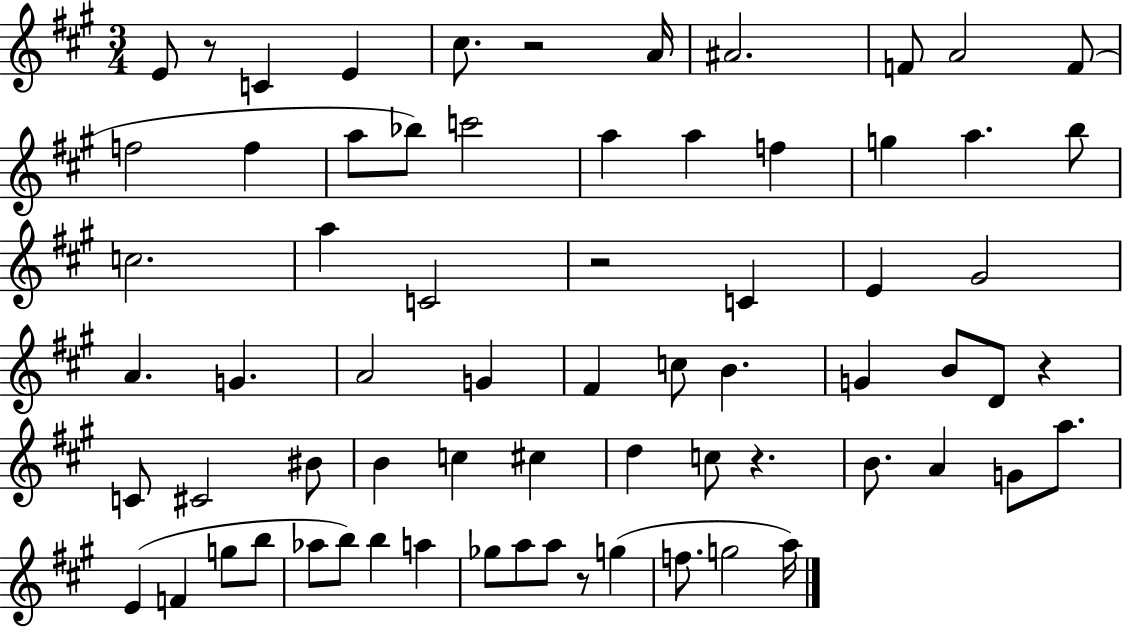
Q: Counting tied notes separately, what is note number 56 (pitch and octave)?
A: A5